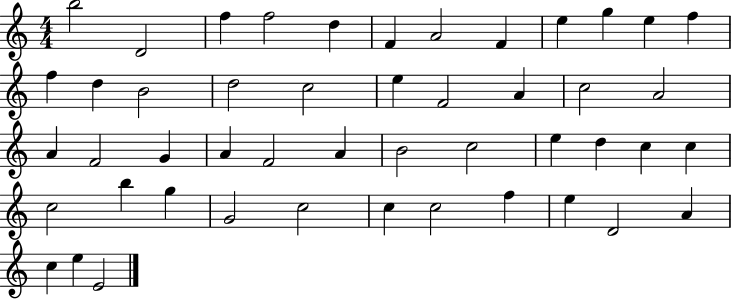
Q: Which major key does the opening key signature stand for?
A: C major